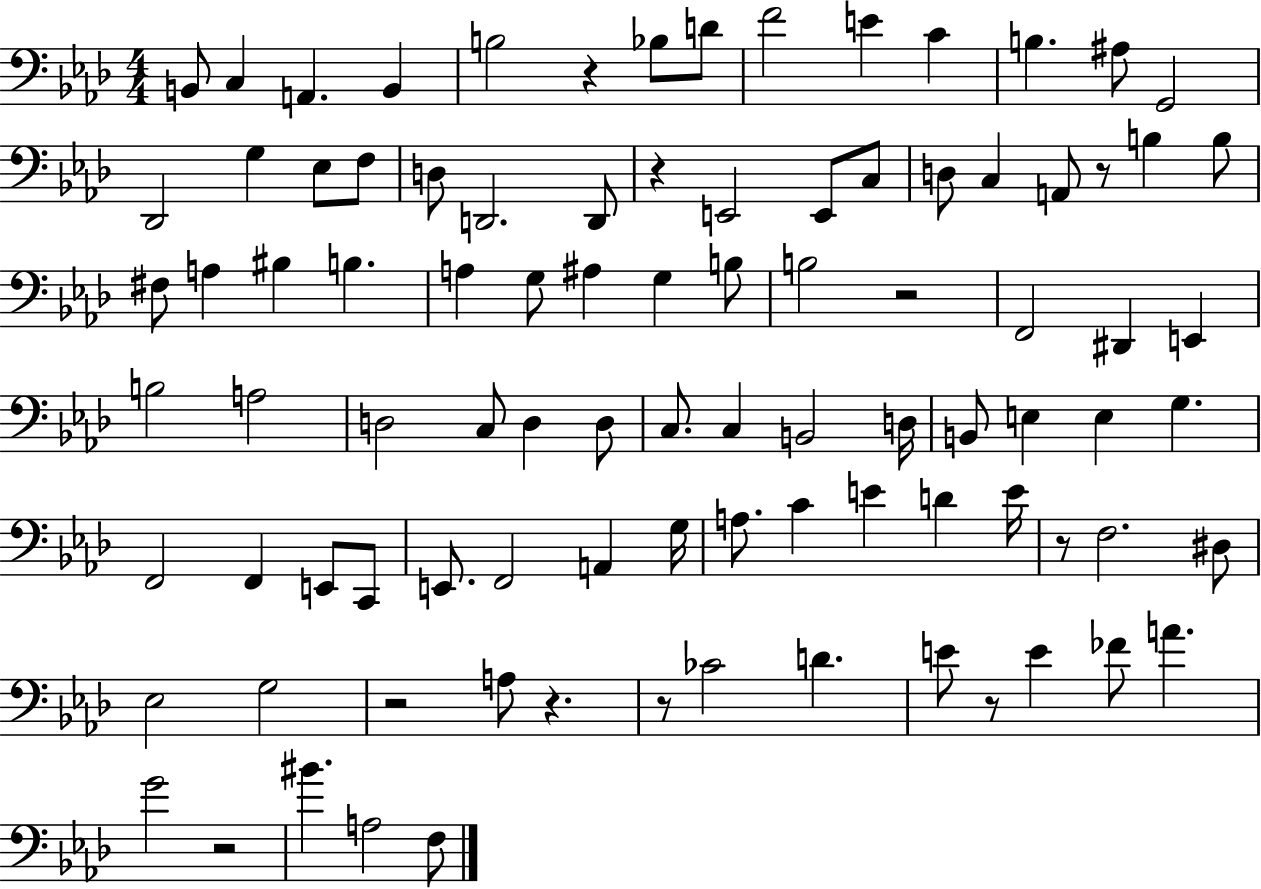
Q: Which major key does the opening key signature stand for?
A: Ab major